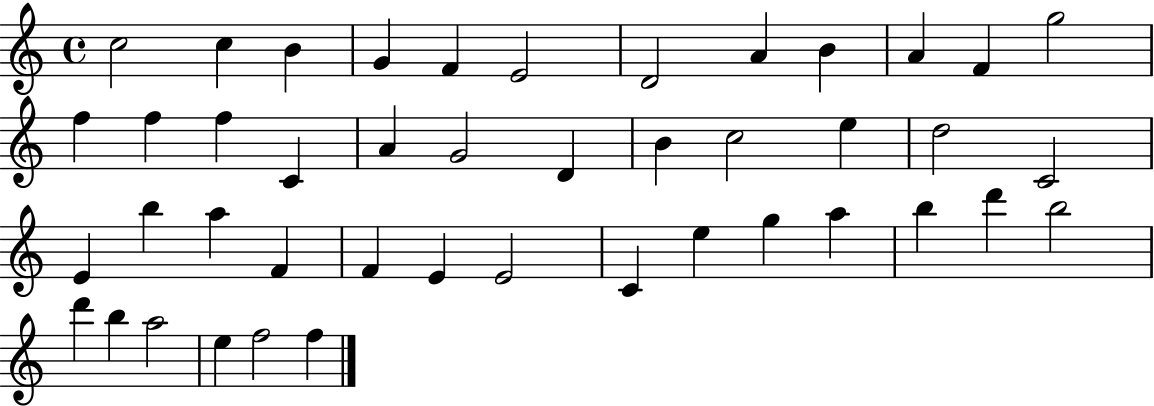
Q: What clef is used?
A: treble